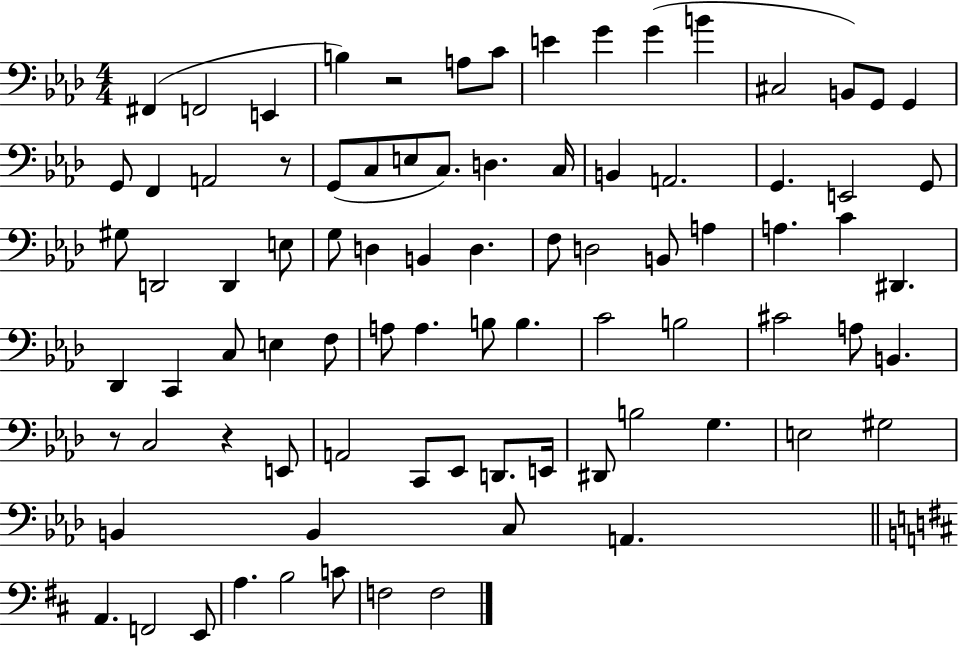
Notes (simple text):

F#2/q F2/h E2/q B3/q R/h A3/e C4/e E4/q G4/q G4/q B4/q C#3/h B2/e G2/e G2/q G2/e F2/q A2/h R/e G2/e C3/e E3/e C3/e. D3/q. C3/s B2/q A2/h. G2/q. E2/h G2/e G#3/e D2/h D2/q E3/e G3/e D3/q B2/q D3/q. F3/e D3/h B2/e A3/q A3/q. C4/q D#2/q. Db2/q C2/q C3/e E3/q F3/e A3/e A3/q. B3/e B3/q. C4/h B3/h C#4/h A3/e B2/q. R/e C3/h R/q E2/e A2/h C2/e Eb2/e D2/e. E2/s D#2/e B3/h G3/q. E3/h G#3/h B2/q B2/q C3/e A2/q. A2/q. F2/h E2/e A3/q. B3/h C4/e F3/h F3/h